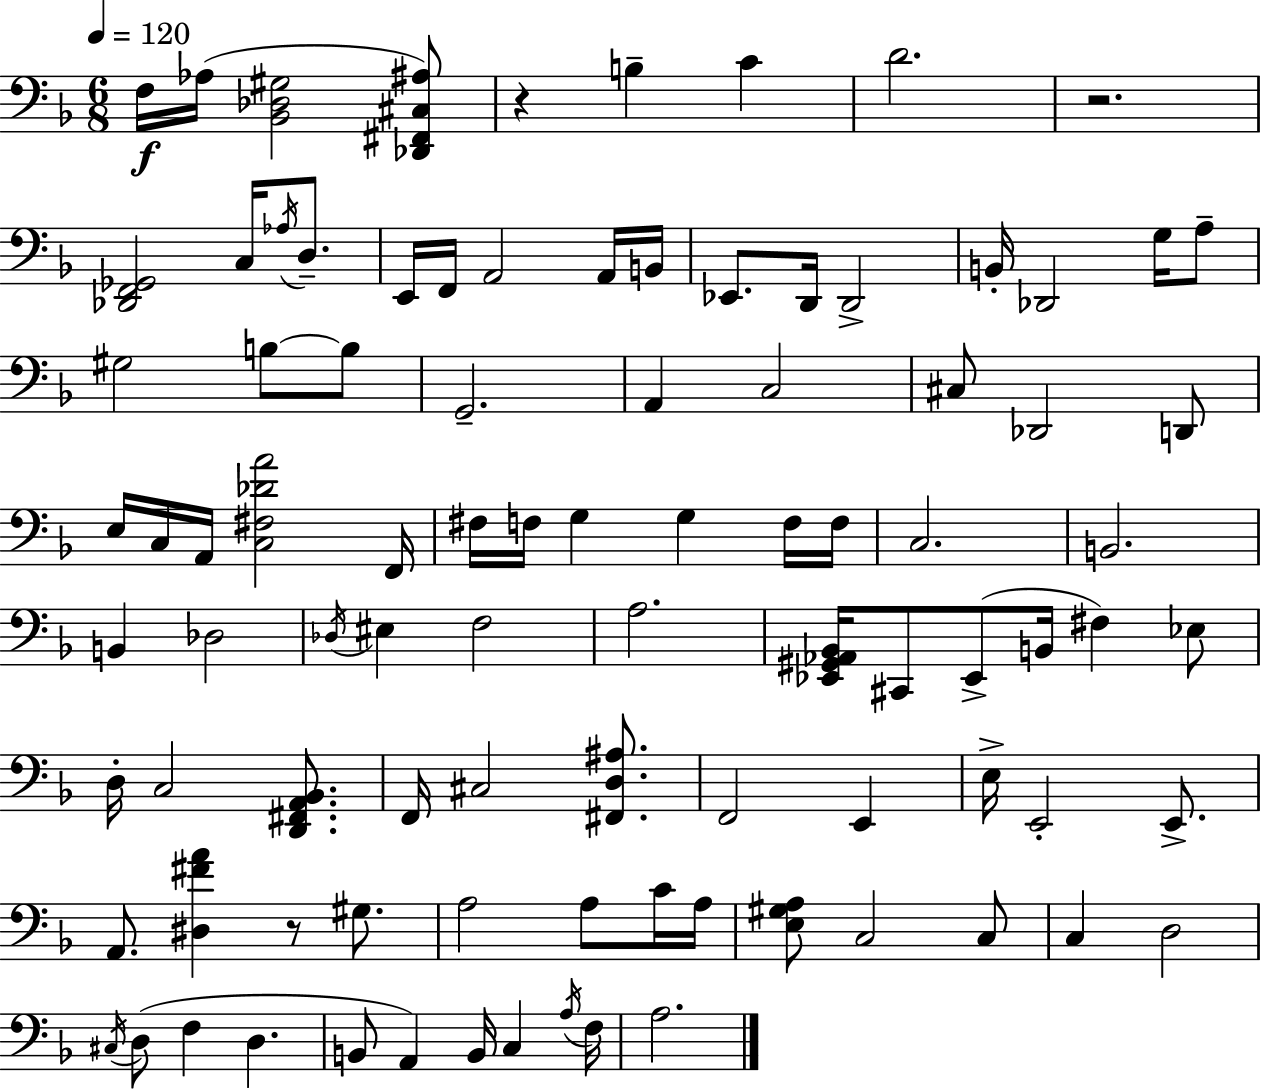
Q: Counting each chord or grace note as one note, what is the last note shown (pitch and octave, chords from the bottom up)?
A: A3